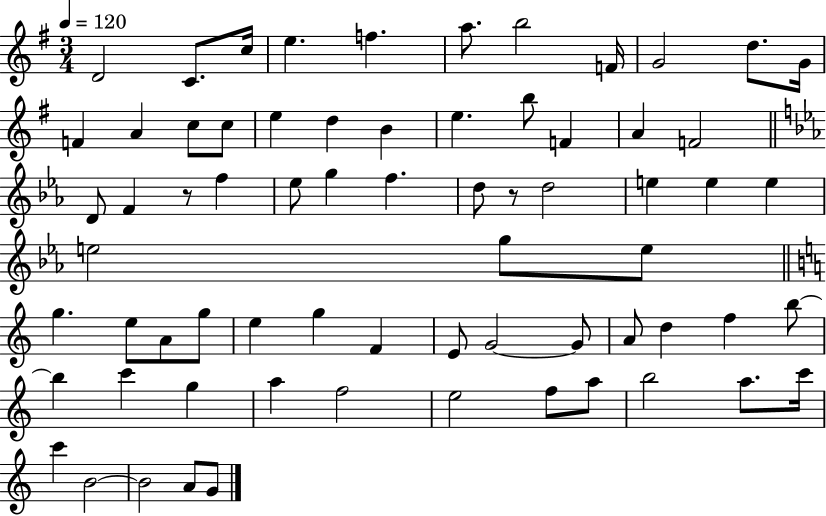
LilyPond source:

{
  \clef treble
  \numericTimeSignature
  \time 3/4
  \key g \major
  \tempo 4 = 120
  d'2 c'8. c''16 | e''4. f''4. | a''8. b''2 f'16 | g'2 d''8. g'16 | \break f'4 a'4 c''8 c''8 | e''4 d''4 b'4 | e''4. b''8 f'4 | a'4 f'2 | \break \bar "||" \break \key c \minor d'8 f'4 r8 f''4 | ees''8 g''4 f''4. | d''8 r8 d''2 | e''4 e''4 e''4 | \break e''2 g''8 e''8 | \bar "||" \break \key c \major g''4. e''8 a'8 g''8 | e''4 g''4 f'4 | e'8 g'2~ g'8 | a'8 d''4 f''4 b''8~ | \break b''4 c'''4 g''4 | a''4 f''2 | e''2 f''8 a''8 | b''2 a''8. c'''16 | \break c'''4 b'2~ | b'2 a'8 g'8 | \bar "|."
}